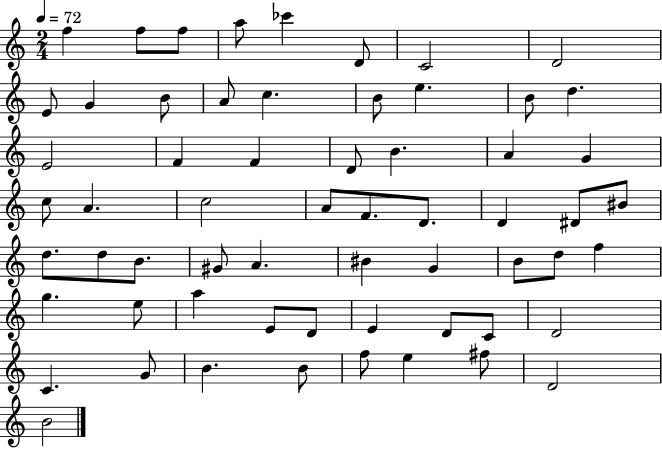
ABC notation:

X:1
T:
M:2/4
L:1/8
Q:1/4=72
K:C
f2 f f | a _c'2 D | C4 | D4 |
E G2 B | A c3 | B e3 | B d3 |
E4 | F2 F2 | D B3 | A2 G2 |
c A3 | c4 | A F3/2 D3/2 | D2 ^D ^B |
d3/2 d B3/2 | ^G A3 | ^B2 G2 | B d f2 |
g3 e | a2 E D | E2 D C | D4 |
C3 G | B3 B | f e2 ^f | D4 |
B4 |]